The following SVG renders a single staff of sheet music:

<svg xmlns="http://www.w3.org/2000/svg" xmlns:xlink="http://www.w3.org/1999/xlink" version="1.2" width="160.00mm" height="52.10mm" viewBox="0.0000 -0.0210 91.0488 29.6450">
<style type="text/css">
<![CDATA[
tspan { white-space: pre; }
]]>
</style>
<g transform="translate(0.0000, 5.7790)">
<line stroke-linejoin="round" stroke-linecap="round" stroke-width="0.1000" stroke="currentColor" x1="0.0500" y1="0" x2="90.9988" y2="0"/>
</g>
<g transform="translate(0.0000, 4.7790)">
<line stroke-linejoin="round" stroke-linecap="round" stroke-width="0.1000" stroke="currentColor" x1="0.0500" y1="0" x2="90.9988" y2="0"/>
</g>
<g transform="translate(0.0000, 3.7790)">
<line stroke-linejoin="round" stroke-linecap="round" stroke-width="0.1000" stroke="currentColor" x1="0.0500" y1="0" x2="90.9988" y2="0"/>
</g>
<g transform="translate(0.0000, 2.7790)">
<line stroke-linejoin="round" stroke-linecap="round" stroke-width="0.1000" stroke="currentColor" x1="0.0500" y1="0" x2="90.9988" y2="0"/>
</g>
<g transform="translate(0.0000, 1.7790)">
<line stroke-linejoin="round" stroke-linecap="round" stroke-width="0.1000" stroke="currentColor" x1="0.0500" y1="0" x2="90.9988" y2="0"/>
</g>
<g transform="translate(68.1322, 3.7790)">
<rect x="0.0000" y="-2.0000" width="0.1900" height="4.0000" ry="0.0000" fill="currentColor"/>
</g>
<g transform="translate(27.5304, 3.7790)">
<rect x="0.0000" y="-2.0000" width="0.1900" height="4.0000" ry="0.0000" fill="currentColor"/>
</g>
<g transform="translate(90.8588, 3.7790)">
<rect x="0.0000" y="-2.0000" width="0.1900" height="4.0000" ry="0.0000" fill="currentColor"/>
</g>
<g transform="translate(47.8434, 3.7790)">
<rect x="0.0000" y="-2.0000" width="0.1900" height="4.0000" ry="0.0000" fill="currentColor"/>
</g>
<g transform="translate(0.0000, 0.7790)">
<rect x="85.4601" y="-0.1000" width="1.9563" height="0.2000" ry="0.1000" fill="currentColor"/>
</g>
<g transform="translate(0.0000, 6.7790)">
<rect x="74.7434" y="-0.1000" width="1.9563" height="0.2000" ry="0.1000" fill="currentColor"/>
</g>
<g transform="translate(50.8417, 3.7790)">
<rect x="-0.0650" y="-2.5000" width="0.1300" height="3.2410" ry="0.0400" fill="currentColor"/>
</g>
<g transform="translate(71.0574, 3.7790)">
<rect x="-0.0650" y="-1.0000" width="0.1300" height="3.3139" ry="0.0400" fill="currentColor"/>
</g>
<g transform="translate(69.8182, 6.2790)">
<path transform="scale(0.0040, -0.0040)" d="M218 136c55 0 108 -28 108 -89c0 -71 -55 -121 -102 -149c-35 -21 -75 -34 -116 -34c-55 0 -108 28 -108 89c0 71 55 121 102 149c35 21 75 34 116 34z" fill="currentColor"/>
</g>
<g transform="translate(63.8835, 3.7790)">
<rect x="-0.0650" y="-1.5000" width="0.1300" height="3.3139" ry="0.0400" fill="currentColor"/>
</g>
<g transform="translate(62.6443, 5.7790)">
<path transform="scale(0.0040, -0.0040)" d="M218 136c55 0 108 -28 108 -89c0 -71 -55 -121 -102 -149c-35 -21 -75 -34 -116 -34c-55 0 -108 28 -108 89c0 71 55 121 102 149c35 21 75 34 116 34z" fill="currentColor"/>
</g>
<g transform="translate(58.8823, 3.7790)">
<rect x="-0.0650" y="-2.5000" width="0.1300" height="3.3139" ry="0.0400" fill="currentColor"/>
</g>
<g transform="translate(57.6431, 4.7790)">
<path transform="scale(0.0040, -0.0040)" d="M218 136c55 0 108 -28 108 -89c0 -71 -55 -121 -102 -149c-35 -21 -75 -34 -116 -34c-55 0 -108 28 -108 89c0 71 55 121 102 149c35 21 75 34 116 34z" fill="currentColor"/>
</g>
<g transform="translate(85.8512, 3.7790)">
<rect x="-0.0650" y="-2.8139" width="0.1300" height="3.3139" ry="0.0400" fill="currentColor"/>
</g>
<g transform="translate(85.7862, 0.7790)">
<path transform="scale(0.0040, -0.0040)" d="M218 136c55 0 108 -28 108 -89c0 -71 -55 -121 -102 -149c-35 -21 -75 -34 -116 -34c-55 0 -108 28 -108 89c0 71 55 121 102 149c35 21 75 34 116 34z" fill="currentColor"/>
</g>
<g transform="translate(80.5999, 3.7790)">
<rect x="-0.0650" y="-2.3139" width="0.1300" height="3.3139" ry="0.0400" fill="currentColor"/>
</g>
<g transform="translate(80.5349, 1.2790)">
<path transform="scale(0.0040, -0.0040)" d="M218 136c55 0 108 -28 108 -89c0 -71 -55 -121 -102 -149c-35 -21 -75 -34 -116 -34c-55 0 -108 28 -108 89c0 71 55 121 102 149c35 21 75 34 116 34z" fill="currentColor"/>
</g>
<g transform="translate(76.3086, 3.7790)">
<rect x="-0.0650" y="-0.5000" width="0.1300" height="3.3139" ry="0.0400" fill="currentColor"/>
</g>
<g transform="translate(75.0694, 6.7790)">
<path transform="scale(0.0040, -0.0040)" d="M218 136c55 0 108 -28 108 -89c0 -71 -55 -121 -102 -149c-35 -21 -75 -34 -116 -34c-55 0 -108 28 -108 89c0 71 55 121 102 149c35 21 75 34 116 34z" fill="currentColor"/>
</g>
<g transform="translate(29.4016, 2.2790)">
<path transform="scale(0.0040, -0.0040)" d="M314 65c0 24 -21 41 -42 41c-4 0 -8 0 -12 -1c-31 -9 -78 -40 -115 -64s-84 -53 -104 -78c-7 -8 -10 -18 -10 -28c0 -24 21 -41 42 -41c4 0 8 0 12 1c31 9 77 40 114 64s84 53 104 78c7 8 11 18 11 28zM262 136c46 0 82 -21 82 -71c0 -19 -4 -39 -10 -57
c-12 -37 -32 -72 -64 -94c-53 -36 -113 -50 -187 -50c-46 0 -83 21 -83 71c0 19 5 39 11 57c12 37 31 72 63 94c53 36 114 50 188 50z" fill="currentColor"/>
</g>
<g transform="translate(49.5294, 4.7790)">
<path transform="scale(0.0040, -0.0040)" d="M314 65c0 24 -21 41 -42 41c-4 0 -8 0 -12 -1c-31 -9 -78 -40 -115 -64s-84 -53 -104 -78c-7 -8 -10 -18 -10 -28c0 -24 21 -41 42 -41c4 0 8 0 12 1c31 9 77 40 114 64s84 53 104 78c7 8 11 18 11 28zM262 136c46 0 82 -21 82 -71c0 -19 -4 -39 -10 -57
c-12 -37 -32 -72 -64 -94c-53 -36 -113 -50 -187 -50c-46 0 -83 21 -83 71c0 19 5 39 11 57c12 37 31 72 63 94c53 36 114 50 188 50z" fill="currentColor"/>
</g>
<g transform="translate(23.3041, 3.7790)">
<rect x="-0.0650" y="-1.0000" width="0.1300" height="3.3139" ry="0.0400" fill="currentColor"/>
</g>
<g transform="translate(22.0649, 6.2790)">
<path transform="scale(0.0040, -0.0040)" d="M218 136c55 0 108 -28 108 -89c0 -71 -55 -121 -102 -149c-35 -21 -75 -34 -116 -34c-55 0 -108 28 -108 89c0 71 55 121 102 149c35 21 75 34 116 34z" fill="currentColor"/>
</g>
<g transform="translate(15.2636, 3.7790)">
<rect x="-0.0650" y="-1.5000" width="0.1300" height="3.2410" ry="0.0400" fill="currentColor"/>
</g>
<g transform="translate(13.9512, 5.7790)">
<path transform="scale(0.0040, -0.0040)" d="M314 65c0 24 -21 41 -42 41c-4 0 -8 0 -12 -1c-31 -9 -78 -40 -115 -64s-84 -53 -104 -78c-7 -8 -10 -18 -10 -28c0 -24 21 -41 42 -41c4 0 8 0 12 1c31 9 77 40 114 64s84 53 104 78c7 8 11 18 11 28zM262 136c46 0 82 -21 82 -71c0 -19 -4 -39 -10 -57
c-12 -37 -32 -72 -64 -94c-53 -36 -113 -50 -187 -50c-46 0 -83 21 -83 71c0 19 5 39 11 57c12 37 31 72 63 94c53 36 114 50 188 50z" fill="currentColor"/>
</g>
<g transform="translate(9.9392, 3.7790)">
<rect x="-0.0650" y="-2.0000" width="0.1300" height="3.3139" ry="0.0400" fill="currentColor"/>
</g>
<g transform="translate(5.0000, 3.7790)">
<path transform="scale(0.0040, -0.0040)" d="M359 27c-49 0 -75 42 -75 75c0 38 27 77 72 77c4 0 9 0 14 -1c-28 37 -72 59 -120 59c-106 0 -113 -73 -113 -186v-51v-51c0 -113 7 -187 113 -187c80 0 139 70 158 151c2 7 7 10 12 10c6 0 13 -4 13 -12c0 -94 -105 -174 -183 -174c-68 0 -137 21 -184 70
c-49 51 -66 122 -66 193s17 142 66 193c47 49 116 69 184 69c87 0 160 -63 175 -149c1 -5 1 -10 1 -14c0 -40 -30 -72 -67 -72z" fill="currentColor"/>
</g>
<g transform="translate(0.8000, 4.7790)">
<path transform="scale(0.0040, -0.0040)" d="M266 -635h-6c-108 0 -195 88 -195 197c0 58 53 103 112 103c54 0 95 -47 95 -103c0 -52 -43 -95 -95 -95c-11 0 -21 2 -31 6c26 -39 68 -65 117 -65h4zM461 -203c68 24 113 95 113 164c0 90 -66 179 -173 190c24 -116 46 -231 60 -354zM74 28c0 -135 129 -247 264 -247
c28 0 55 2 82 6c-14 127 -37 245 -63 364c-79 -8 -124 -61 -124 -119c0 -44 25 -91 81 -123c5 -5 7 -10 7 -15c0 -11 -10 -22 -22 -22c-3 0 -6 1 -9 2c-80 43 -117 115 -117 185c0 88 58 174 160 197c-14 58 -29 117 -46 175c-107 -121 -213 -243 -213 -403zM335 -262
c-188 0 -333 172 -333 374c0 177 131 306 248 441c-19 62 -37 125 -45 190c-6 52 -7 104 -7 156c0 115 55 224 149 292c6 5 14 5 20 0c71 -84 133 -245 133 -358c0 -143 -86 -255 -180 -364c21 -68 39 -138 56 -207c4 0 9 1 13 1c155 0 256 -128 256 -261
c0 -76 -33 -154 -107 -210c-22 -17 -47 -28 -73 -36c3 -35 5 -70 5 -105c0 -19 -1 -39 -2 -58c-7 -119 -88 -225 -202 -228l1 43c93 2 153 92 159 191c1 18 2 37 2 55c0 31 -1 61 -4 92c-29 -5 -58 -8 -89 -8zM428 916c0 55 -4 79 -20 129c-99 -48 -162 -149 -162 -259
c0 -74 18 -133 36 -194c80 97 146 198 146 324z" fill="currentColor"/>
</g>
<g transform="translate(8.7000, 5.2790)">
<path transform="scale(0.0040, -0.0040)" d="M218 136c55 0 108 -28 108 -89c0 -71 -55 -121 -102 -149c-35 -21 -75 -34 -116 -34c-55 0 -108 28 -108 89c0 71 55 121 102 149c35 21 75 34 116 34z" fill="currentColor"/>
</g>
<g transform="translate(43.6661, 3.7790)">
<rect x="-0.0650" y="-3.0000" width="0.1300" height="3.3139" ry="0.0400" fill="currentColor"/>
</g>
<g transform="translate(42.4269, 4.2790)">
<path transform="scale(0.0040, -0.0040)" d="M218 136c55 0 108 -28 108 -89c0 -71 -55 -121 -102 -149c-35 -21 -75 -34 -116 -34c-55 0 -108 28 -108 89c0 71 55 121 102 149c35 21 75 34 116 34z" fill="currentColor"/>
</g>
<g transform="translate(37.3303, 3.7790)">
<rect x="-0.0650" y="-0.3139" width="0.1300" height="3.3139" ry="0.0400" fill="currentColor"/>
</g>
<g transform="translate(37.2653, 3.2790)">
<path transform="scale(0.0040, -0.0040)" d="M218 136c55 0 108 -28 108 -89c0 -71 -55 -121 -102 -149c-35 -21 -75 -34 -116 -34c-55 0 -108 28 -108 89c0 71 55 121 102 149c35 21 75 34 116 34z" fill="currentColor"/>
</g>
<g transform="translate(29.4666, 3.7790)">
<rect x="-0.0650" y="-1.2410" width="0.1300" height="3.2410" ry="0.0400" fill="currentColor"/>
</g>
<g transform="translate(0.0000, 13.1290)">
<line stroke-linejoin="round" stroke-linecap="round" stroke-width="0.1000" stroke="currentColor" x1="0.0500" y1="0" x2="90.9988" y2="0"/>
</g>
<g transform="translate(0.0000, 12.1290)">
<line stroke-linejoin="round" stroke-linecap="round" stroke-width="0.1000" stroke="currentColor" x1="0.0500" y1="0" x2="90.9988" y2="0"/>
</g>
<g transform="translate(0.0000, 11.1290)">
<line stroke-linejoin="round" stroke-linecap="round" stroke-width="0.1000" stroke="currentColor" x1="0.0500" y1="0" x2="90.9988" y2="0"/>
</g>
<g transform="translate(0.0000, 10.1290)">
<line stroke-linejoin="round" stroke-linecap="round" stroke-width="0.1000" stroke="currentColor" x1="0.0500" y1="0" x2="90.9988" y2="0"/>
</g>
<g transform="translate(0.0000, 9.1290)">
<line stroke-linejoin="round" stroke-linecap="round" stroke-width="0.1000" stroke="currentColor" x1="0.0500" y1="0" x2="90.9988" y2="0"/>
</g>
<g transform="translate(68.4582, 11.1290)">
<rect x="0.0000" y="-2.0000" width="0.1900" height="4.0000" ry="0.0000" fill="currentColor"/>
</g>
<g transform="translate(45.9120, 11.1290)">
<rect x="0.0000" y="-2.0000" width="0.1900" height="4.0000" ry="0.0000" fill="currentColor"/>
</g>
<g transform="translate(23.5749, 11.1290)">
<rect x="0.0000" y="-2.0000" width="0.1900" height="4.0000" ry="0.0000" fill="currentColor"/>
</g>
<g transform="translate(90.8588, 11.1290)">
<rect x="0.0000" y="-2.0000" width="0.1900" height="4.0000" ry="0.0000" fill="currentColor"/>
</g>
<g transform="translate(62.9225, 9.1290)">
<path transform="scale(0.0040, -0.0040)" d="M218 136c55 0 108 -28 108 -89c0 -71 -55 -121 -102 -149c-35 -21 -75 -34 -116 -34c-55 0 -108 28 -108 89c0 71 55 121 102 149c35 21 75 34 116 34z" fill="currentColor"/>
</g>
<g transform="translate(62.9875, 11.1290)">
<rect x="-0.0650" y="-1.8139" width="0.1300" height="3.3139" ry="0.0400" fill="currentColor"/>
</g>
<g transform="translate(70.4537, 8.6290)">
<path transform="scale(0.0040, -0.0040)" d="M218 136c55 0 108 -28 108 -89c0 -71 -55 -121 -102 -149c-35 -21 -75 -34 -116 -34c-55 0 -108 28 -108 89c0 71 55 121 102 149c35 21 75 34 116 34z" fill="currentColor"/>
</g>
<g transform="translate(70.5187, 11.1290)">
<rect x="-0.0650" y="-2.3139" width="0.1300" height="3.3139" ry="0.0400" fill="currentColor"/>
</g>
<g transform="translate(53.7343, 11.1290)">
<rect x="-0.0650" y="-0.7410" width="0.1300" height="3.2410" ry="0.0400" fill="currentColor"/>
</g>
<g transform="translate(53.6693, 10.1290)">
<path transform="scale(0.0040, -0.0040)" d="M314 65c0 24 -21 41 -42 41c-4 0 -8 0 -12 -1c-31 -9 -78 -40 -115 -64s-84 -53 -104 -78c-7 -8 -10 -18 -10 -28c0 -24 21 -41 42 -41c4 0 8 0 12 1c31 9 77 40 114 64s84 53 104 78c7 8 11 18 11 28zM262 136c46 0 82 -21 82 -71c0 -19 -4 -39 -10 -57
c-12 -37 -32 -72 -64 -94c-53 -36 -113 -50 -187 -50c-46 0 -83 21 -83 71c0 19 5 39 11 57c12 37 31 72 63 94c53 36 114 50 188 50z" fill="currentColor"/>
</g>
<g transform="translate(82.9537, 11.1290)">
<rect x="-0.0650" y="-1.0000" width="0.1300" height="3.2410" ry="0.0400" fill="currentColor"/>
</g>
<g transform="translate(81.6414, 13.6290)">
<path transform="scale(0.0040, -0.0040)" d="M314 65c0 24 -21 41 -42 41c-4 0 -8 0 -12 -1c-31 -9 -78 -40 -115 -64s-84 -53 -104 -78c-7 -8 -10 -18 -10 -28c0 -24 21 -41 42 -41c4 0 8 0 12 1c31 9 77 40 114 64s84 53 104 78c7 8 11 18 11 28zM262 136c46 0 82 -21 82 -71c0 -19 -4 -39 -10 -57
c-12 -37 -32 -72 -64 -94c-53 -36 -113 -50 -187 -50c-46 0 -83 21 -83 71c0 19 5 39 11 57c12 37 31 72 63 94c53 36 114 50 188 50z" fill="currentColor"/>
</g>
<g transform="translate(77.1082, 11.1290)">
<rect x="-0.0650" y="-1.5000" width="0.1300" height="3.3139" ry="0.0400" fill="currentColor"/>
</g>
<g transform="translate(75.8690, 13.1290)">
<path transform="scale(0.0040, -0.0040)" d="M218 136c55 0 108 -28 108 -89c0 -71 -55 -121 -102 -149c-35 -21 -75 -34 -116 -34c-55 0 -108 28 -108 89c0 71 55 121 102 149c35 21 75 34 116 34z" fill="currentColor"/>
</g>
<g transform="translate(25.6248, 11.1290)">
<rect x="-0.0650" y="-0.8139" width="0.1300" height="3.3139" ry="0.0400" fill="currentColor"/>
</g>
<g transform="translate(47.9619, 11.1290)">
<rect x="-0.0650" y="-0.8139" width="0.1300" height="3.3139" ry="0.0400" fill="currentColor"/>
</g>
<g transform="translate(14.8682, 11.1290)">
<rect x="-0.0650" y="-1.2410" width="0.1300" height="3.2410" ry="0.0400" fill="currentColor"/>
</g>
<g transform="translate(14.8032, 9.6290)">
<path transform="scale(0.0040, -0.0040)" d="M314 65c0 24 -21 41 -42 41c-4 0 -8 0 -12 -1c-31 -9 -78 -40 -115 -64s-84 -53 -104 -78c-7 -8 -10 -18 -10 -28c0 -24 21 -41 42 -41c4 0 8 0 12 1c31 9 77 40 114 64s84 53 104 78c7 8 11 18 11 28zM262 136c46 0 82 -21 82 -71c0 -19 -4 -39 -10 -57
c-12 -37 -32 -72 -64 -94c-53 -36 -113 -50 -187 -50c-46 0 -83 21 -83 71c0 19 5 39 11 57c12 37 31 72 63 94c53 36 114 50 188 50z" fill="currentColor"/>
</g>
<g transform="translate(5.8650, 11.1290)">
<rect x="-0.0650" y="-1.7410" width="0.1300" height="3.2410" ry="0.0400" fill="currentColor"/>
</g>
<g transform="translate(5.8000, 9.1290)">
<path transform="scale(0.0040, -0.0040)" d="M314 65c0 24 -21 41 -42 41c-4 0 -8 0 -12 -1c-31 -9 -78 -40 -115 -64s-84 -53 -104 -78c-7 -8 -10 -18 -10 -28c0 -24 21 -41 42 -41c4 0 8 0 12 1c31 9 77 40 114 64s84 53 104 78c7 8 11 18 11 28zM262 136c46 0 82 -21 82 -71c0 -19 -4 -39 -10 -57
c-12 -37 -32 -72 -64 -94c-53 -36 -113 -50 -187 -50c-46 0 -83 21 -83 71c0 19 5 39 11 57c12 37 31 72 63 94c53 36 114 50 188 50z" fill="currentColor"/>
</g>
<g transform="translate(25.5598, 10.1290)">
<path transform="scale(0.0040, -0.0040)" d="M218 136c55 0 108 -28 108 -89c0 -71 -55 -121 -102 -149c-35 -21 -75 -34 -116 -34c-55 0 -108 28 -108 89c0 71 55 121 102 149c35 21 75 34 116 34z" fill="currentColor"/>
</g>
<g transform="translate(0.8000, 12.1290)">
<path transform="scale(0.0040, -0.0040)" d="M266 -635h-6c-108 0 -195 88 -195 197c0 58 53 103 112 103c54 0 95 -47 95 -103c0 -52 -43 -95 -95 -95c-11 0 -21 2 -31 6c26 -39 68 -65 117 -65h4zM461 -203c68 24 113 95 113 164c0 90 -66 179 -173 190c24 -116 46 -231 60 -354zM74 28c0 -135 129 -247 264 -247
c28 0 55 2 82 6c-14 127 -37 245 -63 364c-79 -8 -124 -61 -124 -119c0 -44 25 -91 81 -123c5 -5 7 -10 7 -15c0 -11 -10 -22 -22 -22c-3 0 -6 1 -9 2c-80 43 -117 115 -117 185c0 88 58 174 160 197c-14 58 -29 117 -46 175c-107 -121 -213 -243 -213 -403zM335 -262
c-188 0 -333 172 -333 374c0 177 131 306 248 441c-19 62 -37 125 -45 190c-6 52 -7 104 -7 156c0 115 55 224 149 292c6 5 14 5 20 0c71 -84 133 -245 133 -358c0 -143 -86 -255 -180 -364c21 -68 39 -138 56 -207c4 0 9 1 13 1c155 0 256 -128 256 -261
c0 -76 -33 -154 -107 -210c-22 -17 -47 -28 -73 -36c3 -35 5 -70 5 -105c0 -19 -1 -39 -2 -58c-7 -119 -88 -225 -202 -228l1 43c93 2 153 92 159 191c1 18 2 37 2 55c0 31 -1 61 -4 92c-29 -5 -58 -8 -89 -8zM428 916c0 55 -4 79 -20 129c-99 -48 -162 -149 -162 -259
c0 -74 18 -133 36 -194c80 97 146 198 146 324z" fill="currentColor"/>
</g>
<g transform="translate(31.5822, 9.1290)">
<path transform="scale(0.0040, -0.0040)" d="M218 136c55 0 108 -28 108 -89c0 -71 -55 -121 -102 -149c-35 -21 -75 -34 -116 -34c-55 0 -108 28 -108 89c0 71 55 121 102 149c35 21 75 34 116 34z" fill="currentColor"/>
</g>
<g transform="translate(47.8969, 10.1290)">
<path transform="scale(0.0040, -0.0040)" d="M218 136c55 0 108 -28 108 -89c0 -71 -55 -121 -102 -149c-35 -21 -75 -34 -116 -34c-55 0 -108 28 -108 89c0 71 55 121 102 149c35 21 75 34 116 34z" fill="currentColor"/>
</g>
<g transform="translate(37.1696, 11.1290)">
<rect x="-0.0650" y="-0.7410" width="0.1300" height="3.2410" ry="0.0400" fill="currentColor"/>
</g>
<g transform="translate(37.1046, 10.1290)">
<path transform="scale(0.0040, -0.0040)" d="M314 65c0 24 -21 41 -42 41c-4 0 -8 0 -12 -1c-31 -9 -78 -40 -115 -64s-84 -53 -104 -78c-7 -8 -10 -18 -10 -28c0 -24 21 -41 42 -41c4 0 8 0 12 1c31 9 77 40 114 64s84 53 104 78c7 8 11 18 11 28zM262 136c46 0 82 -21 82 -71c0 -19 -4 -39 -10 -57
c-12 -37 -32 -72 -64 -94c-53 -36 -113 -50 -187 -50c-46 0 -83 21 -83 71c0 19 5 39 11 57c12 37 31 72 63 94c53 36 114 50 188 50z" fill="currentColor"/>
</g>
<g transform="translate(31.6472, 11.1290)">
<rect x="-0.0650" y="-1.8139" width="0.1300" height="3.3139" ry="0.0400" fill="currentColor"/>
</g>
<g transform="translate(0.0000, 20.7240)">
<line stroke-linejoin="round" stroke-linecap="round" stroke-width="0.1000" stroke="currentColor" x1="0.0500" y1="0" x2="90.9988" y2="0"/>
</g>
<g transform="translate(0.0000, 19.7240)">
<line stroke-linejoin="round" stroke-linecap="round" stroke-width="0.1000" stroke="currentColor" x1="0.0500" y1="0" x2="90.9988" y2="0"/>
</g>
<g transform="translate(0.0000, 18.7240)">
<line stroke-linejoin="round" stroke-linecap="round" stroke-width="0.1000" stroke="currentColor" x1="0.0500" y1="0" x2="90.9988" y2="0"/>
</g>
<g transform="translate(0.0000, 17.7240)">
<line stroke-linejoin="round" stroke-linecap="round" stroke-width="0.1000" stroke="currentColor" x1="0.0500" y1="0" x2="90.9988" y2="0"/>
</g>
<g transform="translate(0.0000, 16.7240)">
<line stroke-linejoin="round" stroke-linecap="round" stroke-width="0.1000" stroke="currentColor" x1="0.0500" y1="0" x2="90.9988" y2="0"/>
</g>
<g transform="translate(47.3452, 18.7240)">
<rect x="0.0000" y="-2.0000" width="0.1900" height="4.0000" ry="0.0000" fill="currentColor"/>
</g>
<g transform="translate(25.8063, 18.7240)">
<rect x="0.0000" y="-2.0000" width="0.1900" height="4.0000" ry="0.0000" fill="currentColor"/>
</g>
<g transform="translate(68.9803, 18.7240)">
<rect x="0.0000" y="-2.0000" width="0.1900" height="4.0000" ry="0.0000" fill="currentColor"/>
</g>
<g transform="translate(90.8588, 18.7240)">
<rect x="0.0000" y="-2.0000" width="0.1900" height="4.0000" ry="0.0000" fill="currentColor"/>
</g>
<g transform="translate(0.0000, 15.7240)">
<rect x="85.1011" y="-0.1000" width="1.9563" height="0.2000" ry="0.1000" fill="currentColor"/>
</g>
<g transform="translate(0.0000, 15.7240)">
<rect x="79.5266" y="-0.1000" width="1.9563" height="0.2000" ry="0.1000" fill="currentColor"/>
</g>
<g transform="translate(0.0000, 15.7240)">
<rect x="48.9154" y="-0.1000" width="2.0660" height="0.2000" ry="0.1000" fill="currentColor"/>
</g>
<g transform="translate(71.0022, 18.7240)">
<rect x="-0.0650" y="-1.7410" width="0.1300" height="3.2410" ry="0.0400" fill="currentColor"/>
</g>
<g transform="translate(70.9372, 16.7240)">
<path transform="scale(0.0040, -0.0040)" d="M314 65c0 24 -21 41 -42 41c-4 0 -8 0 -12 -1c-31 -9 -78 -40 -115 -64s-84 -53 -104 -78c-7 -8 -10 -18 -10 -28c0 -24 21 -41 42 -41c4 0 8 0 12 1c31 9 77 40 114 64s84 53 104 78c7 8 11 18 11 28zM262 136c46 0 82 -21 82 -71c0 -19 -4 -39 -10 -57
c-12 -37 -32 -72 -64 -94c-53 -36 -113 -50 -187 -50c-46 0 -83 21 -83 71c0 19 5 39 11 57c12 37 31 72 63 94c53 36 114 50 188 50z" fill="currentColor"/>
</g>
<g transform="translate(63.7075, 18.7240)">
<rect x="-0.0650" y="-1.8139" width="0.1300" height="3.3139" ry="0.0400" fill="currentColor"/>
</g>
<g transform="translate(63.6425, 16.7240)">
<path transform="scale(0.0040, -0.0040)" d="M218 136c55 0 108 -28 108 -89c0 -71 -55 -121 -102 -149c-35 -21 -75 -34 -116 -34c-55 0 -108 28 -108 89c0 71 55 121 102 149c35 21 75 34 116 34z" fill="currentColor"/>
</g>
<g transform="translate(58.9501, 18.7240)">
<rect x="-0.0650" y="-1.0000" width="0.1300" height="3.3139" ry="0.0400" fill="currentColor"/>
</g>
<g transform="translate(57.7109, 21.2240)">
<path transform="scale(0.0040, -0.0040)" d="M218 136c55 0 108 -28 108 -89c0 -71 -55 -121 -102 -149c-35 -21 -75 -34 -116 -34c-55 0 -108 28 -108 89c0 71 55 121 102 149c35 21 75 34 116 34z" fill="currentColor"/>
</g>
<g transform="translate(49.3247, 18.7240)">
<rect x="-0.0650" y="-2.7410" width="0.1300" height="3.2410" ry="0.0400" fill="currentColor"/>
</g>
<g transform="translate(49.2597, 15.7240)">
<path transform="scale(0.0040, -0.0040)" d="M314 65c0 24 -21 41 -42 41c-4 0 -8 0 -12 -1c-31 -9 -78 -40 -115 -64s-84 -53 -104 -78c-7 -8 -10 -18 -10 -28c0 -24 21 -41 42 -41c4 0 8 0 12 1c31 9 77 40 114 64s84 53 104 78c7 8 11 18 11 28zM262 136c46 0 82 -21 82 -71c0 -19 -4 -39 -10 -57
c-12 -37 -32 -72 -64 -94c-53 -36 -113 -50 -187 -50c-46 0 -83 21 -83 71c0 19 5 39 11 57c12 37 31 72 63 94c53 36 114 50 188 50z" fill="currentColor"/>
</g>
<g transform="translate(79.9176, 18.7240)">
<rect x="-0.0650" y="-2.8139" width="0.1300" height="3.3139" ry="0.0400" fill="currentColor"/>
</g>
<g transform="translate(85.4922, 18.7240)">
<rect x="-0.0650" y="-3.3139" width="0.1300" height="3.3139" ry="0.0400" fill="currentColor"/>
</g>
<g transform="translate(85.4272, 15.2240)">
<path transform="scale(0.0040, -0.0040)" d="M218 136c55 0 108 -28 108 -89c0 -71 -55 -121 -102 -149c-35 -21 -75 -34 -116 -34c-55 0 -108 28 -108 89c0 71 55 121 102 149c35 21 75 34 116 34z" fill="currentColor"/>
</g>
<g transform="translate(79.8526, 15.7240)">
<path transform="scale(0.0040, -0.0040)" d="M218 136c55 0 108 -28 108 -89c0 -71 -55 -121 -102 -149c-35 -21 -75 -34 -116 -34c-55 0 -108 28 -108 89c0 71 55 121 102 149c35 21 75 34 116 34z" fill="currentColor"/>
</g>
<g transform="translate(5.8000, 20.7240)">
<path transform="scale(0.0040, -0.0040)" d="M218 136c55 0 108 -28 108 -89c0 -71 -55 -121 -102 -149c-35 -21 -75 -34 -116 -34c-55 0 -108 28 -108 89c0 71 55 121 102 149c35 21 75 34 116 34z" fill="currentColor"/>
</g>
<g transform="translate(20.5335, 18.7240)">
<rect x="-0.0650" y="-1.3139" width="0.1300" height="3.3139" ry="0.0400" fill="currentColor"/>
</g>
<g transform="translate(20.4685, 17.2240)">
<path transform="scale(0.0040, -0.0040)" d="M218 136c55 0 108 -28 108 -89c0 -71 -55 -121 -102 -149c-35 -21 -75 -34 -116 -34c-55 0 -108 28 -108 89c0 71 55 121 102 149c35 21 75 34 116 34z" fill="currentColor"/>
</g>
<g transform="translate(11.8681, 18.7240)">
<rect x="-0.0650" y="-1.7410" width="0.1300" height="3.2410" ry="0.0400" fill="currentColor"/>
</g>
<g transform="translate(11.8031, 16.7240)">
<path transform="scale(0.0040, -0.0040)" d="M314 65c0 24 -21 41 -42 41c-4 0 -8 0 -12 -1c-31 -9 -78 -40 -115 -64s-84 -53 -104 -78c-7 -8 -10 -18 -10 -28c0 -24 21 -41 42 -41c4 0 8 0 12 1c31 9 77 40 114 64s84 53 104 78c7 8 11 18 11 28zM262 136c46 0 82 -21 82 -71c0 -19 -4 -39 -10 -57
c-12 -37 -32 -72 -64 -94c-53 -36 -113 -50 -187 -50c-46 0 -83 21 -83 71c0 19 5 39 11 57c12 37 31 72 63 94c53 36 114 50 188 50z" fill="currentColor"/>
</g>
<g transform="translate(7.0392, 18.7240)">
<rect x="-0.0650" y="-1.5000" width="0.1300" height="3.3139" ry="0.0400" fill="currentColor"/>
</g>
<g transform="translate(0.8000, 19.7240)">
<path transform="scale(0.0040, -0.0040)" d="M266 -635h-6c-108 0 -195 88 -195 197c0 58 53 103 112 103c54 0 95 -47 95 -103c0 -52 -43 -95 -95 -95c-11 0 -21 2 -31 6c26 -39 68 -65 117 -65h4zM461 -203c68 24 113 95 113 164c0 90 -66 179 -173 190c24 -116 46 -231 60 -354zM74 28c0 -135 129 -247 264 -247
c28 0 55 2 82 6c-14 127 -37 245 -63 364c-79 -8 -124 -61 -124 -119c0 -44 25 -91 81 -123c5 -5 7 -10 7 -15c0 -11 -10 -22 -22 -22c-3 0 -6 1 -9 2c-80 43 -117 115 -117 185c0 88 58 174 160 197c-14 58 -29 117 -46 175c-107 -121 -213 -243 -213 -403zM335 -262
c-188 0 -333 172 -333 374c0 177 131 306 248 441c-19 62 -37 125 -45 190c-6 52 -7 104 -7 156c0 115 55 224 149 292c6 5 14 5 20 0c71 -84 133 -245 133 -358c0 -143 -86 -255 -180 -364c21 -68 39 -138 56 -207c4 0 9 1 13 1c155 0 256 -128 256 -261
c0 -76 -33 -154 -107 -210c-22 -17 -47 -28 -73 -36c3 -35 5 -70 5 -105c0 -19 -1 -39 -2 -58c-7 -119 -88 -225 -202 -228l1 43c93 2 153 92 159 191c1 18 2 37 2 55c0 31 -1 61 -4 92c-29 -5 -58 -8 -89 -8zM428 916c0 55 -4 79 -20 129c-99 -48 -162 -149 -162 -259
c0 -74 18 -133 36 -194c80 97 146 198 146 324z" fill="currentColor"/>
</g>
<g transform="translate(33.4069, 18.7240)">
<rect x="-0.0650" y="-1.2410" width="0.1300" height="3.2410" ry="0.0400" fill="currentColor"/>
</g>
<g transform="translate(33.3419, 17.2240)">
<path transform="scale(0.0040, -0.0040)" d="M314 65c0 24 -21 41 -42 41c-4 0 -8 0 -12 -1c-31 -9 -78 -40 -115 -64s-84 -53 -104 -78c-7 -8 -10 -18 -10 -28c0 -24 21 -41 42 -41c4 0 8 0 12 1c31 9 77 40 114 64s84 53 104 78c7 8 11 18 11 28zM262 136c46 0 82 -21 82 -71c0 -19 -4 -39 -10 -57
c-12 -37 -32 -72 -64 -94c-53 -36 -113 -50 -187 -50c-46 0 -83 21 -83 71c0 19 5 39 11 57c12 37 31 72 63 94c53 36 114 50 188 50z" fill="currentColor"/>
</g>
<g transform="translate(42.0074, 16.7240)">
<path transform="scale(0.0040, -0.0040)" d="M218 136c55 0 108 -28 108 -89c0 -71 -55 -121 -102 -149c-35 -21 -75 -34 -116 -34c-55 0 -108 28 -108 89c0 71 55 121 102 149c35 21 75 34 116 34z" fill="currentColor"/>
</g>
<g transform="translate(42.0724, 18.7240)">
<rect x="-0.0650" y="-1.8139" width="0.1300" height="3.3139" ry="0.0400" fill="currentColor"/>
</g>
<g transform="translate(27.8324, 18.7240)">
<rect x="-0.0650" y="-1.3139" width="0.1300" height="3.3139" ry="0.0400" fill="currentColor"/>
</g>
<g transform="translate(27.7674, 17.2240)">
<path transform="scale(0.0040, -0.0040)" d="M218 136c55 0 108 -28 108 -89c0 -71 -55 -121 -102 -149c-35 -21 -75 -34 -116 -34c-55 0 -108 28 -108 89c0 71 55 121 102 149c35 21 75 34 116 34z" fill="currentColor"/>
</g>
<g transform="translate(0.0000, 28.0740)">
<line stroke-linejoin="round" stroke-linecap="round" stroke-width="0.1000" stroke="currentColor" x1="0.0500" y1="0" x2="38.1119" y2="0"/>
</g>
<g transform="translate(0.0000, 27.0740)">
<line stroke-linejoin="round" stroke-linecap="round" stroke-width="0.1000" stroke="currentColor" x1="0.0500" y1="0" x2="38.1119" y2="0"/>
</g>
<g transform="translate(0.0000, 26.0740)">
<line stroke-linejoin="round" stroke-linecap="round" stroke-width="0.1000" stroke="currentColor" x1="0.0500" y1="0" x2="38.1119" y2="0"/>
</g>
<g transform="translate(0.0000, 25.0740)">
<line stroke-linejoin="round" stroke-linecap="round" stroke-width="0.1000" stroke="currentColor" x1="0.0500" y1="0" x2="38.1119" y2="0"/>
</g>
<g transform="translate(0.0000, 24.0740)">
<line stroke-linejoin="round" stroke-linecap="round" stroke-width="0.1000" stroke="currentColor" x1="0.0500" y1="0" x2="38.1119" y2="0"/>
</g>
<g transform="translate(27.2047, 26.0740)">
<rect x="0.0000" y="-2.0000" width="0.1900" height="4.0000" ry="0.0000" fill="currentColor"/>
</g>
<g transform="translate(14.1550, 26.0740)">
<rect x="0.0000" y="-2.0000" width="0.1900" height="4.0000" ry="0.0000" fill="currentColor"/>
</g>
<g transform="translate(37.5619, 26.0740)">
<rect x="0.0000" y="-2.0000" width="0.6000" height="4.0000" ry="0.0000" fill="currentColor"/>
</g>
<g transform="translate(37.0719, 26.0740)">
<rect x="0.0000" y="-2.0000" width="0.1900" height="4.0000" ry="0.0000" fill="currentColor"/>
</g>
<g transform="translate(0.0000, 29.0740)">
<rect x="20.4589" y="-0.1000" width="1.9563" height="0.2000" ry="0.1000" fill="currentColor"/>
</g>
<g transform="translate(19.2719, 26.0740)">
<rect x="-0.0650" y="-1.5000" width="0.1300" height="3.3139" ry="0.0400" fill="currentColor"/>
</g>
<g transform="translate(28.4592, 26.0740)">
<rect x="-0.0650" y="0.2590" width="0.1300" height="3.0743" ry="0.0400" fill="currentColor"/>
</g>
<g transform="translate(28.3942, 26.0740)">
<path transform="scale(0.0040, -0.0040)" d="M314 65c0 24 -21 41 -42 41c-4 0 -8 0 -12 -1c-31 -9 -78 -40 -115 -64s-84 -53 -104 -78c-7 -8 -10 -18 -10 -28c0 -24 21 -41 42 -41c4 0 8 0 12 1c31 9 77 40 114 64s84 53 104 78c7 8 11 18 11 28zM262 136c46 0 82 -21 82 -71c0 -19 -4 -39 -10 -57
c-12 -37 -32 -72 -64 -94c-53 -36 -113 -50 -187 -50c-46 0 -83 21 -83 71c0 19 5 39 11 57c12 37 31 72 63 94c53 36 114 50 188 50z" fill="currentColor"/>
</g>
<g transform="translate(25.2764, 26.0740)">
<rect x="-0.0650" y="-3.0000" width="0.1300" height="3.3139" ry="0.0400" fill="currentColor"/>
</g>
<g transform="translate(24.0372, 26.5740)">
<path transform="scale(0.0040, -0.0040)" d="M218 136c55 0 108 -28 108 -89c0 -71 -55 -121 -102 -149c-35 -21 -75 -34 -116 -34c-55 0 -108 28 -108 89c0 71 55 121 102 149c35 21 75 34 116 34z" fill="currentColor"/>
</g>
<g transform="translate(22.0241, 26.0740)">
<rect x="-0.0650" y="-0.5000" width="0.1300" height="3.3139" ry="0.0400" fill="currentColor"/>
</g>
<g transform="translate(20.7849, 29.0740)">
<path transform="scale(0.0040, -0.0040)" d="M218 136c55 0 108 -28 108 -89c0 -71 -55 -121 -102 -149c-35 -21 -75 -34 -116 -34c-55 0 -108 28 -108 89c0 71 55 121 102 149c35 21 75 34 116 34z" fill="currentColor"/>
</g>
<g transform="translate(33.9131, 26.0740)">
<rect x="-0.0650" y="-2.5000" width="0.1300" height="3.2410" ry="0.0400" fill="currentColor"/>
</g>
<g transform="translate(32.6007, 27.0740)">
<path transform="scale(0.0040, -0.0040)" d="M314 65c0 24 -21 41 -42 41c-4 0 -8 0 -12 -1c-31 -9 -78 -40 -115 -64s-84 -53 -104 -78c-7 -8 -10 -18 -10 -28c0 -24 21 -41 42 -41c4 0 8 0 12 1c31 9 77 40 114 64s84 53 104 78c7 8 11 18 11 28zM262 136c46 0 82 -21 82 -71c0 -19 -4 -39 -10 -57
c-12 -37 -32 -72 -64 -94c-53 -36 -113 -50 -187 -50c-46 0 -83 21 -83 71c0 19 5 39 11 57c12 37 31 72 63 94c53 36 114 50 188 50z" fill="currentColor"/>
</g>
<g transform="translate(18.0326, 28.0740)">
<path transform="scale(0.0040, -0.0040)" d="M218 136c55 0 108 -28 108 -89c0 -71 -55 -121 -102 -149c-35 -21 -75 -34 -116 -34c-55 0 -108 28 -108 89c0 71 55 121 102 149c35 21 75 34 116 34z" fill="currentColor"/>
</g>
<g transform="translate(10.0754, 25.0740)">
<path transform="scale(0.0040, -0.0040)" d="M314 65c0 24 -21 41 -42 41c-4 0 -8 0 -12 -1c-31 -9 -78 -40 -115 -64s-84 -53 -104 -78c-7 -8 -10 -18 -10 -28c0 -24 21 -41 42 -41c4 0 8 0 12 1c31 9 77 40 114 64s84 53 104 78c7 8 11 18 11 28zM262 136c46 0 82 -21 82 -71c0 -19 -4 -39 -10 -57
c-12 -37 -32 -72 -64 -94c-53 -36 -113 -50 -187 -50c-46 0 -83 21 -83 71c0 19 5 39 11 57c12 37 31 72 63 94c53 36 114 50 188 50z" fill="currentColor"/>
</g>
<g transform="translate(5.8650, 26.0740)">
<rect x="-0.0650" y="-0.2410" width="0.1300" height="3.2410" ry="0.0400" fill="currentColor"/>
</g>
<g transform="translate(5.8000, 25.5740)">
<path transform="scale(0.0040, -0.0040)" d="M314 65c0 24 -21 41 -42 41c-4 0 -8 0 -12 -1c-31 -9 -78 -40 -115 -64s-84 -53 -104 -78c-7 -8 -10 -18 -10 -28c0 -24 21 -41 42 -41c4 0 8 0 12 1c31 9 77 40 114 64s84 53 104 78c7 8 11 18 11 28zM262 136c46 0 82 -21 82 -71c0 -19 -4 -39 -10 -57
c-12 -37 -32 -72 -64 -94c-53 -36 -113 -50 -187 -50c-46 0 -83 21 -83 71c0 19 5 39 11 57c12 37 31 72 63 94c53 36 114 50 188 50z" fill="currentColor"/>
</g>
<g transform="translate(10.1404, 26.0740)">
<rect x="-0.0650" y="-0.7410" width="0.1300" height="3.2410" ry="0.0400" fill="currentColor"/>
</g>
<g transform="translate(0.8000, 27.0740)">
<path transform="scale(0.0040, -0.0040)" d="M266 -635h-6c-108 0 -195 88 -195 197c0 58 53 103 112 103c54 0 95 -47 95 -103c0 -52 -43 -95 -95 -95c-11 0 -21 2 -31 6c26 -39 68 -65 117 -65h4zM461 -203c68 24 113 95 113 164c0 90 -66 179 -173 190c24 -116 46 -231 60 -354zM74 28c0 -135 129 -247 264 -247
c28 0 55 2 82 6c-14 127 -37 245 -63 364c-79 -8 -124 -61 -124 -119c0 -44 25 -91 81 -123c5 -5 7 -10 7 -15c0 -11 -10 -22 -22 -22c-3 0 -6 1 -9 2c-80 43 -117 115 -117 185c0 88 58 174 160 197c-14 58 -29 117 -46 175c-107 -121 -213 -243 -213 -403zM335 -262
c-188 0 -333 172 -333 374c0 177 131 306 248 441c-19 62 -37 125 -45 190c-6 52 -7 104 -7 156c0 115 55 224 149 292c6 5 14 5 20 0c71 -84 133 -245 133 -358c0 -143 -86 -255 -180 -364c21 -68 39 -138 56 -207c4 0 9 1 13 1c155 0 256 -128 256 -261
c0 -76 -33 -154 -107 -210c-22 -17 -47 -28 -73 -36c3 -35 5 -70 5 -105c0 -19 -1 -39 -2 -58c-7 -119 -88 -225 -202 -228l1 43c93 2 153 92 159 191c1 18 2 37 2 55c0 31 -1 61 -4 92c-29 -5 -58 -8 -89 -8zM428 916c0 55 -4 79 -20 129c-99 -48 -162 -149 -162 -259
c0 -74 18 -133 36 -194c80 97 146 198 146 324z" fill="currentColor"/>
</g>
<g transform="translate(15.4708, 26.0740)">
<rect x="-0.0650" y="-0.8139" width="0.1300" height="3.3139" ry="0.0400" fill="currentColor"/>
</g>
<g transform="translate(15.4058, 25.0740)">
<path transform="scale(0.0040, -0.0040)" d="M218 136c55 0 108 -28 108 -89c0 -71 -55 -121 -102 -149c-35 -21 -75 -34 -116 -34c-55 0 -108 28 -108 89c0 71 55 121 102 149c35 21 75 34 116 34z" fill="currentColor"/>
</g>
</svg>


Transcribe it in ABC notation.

X:1
T:
M:C
L:1/8
K:C
F2 E4 D2 | e4 c2 A2 | G4 G2 E2 | D2 C2 g2 a2 |
f4 e4 | d2 f2 d4 | d2 d4 f2 | g2 E2 D4 |
E2 f4 e2 | e2 e4 f2 | a4 D2 f2 | f4 a2 b2 |
c4 d4 | d2 E2 C2 A2 | B4 G4 |]